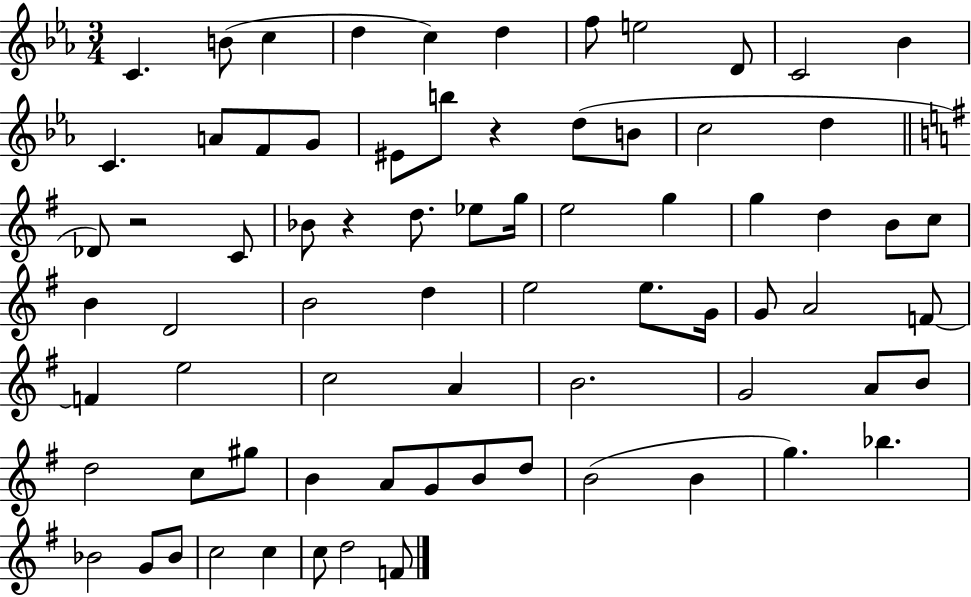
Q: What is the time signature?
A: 3/4